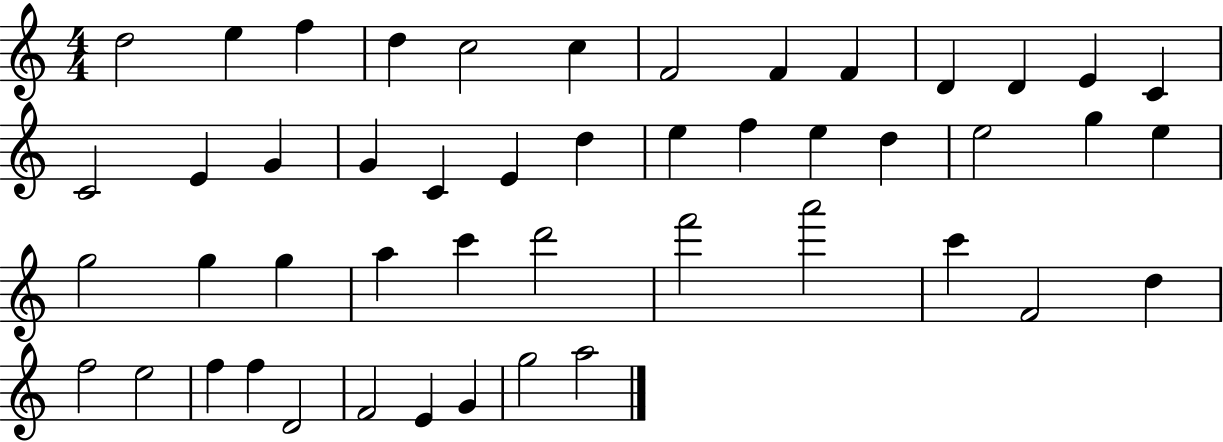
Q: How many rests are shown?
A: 0